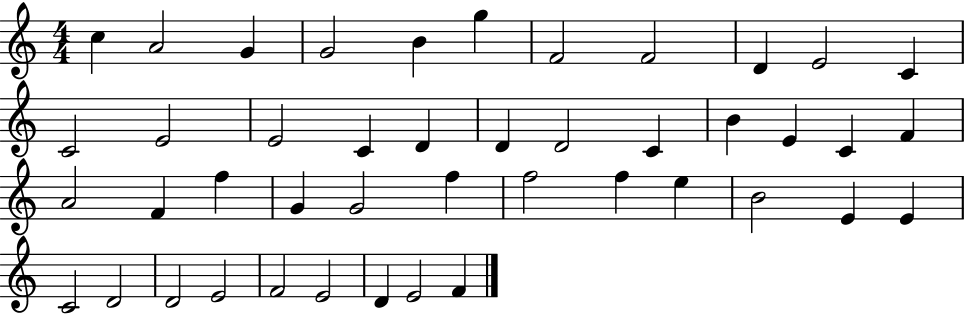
C5/q A4/h G4/q G4/h B4/q G5/q F4/h F4/h D4/q E4/h C4/q C4/h E4/h E4/h C4/q D4/q D4/q D4/h C4/q B4/q E4/q C4/q F4/q A4/h F4/q F5/q G4/q G4/h F5/q F5/h F5/q E5/q B4/h E4/q E4/q C4/h D4/h D4/h E4/h F4/h E4/h D4/q E4/h F4/q